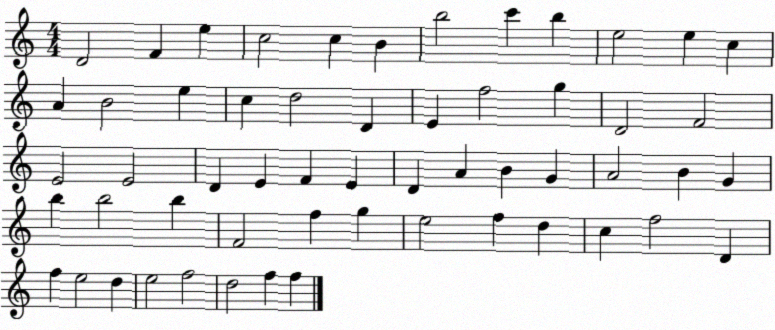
X:1
T:
M:4/4
L:1/8
K:C
D4 F2 e2 | c4 c2 B2 | b4 c'2 b2 | e4 e2 c2 |
A2 B4 e2 | c2 d4 D2 | E2 f4 g2 | D4 F4 |
E4 E4 | D2 E2 F2 E2 | D2 A2 B2 G2 | A4 B2 G2 |
b2 b4 b2 | F4 f2 g2 | e4 f2 d2 | c2 f4 D2 |
f2 e4 d2 | e4 f4 | d4 f2 f2 |]